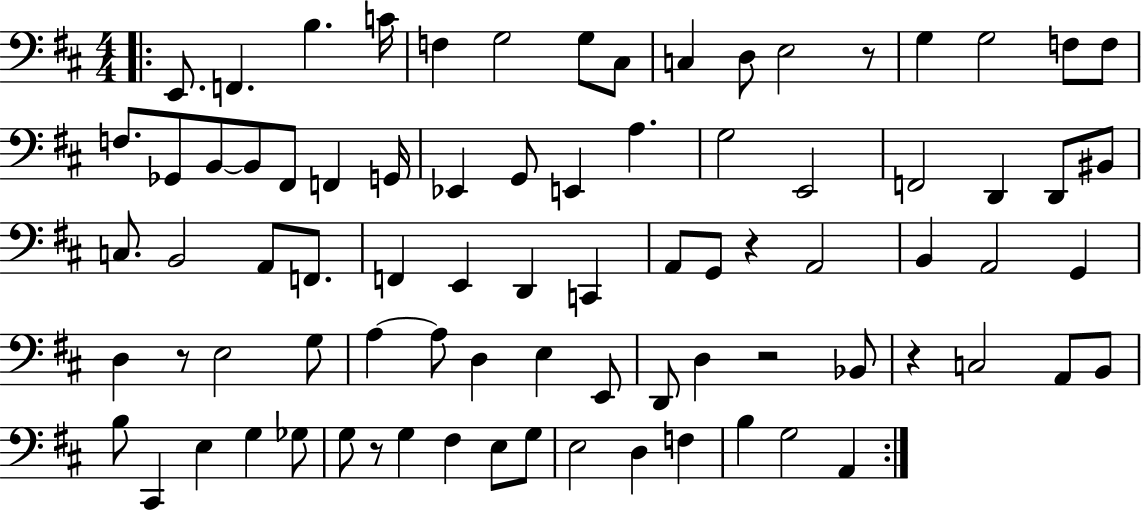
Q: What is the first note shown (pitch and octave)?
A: E2